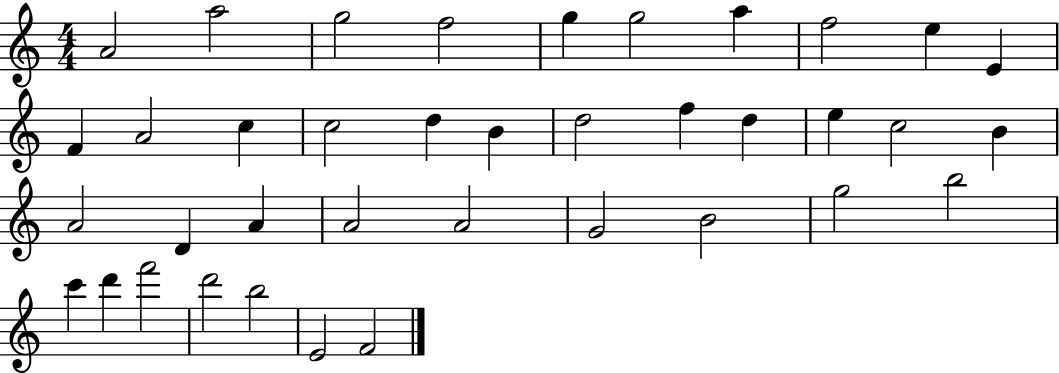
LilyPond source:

{
  \clef treble
  \numericTimeSignature
  \time 4/4
  \key c \major
  a'2 a''2 | g''2 f''2 | g''4 g''2 a''4 | f''2 e''4 e'4 | \break f'4 a'2 c''4 | c''2 d''4 b'4 | d''2 f''4 d''4 | e''4 c''2 b'4 | \break a'2 d'4 a'4 | a'2 a'2 | g'2 b'2 | g''2 b''2 | \break c'''4 d'''4 f'''2 | d'''2 b''2 | e'2 f'2 | \bar "|."
}